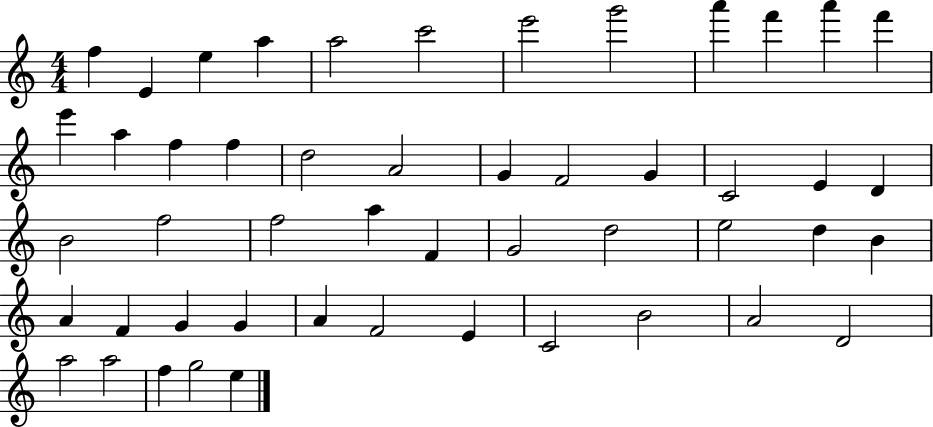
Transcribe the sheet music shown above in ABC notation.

X:1
T:
M:4/4
L:1/8
K:C
f2 E2 e2 a2 | a4 c'4 | e'4 g'4 | a'2 f'2 a'2 f'2 |
e'2 a2 f2 f2 | d4 A4 | G2 F4 G2 | C4 E2 D2 |
B4 f4 | f4 a2 F2 | G4 d4 | e4 d2 B2 |
A2 F2 G2 G2 | A2 F4 E2 | C4 B4 | A4 D4 |
a4 a4 | f2 g4 e2 |]